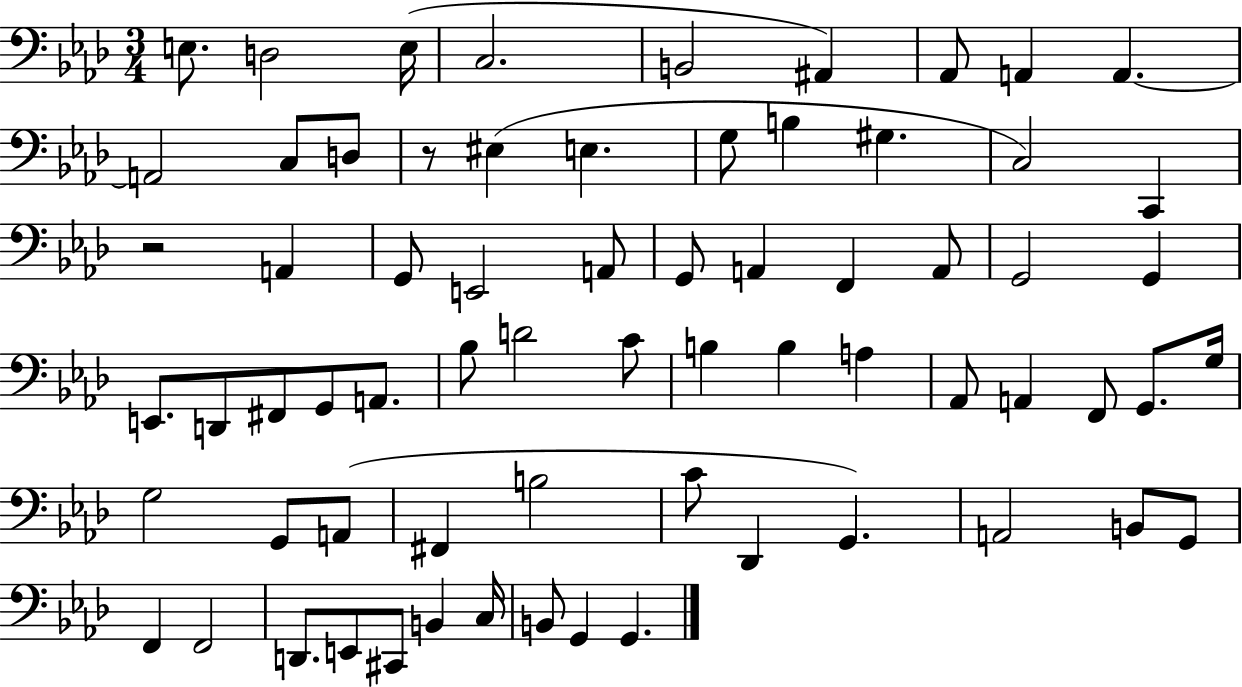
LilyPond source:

{
  \clef bass
  \numericTimeSignature
  \time 3/4
  \key aes \major
  e8. d2 e16( | c2. | b,2 ais,4) | aes,8 a,4 a,4.~ | \break a,2 c8 d8 | r8 eis4( e4. | g8 b4 gis4. | c2) c,4 | \break r2 a,4 | g,8 e,2 a,8 | g,8 a,4 f,4 a,8 | g,2 g,4 | \break e,8. d,8 fis,8 g,8 a,8. | bes8 d'2 c'8 | b4 b4 a4 | aes,8 a,4 f,8 g,8. g16 | \break g2 g,8 a,8( | fis,4 b2 | c'8 des,4 g,4.) | a,2 b,8 g,8 | \break f,4 f,2 | d,8. e,8 cis,8 b,4 c16 | b,8 g,4 g,4. | \bar "|."
}